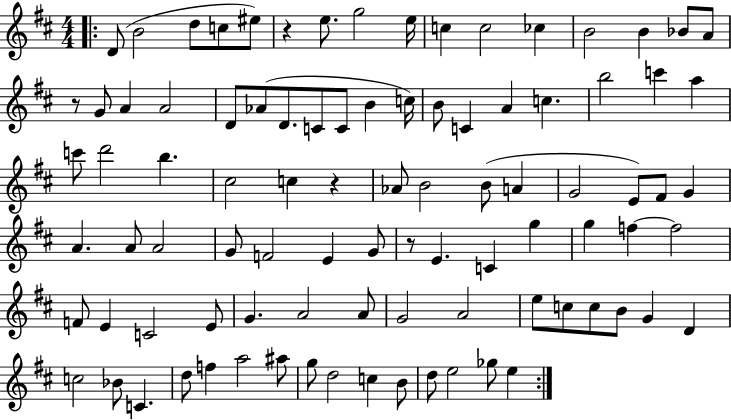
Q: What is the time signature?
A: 4/4